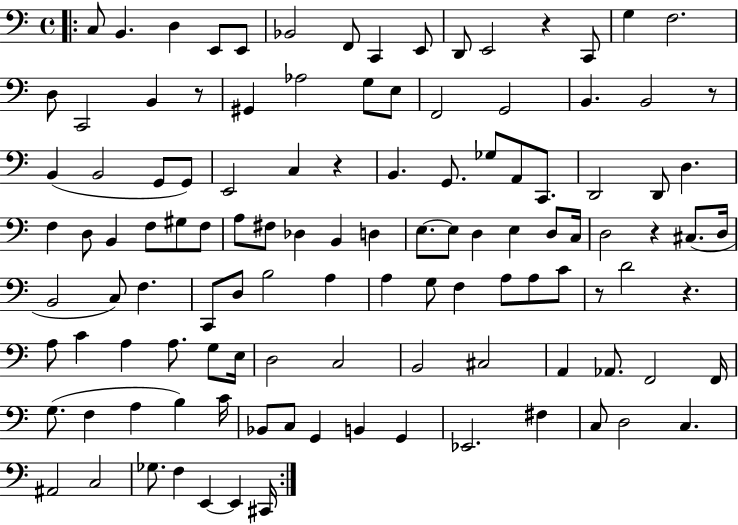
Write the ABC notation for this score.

X:1
T:
M:C
L:1/8
K:C clef=bass
|: C, B,,3 D,2 E,, E,, | _B,,4 F,, C,,2 E,, | D,, E,,4 z2 C,, | G,2 F,6 |
D, C,,4 B,,2 z | ^G,,2 _A,4 =G, E, | F,,4 G,,4 | B,,3 B,,4 z |
(B,,2 B,,4 G,, G,,) | E,,4 C,2 z2 | B,,3 G,,3/2 _G, A,, C,,3/2 | D,,4 D,, D,3 |
F,2 D, B,,2 F, ^G, F, | A, ^F, _D,2 B,,2 =D,2 | E,3/2- E, D,2 E,2 D, C,/2 | D,4 z2 (^C,3/2 D,/2 |
B,,4 C,) F,3 | C,, D, B,4 A,2 | A,2 G, F,2 A, A, C | z D4 z3 |
A, C2 A,2 A,3/2 G, E,/2 | D,4 C,4 | B,,4 ^C,4 | A,,2 _A,,3/2 F,,4 F,,/2 |
(G,3/2 F,2 A,2 B,2) C/2 | _B,, C, G,,2 =B,,2 G,,2 | _E,,6 ^F,2 | C, D,4 C,3 |
^A,,4 C,4 | _G,3/2 F,2 E,,2- E,,2 ^C,,/2 :|